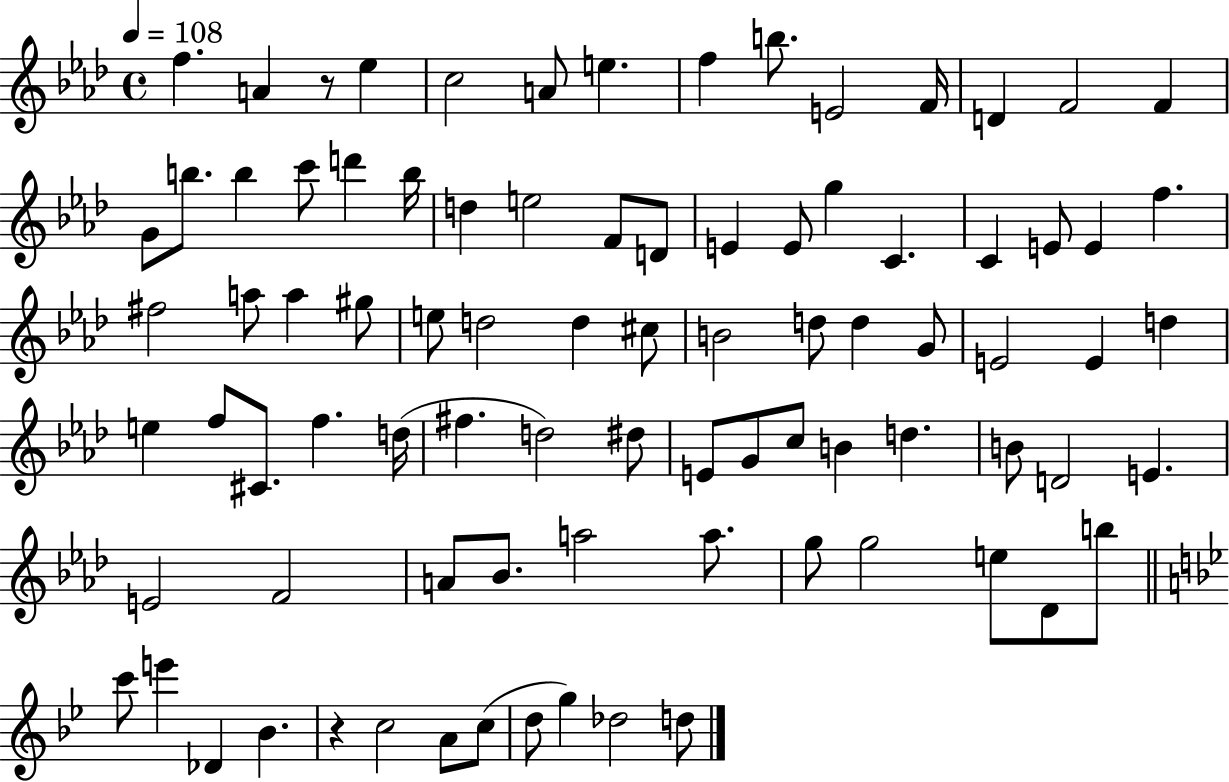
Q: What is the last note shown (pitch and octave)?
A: D5